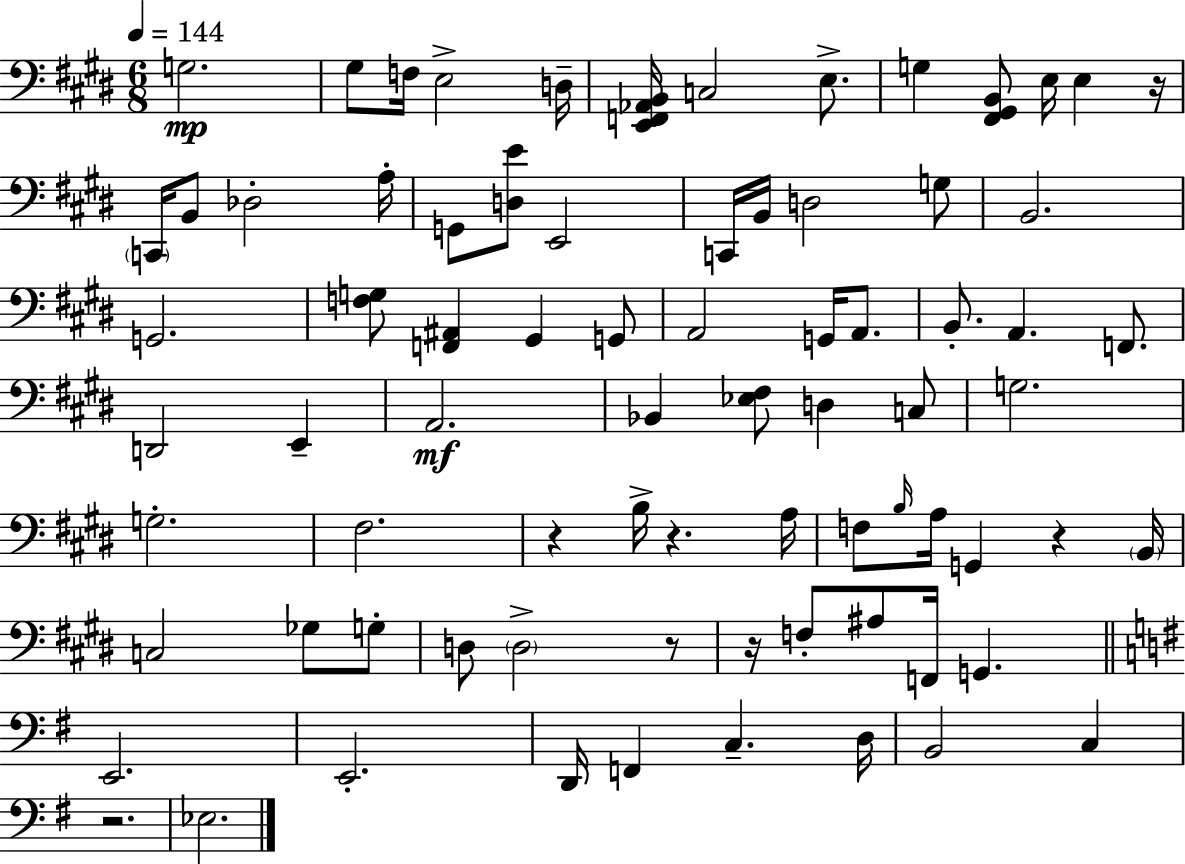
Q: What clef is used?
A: bass